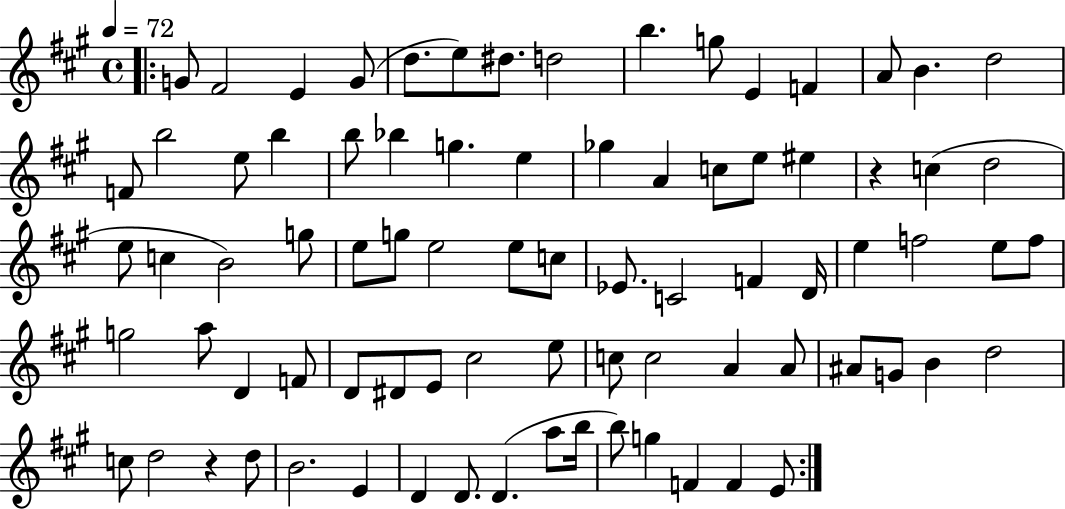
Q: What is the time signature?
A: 4/4